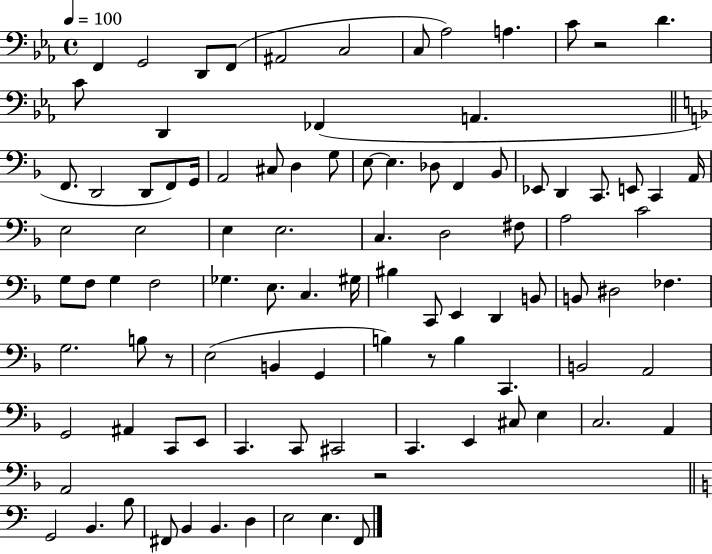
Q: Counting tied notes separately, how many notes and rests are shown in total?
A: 98